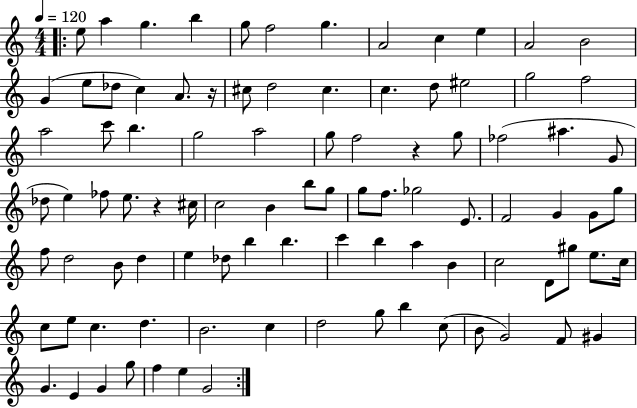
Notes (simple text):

E5/e A5/q G5/q. B5/q G5/e F5/h G5/q. A4/h C5/q E5/q A4/h B4/h G4/q E5/e Db5/e C5/q A4/e. R/s C#5/e D5/h C#5/q. C5/q. D5/e E#5/h G5/h F5/h A5/h C6/e B5/q. G5/h A5/h G5/e F5/h R/q G5/e Fb5/h A#5/q. G4/e Db5/e E5/q Fb5/e E5/e. R/q C#5/s C5/h B4/q B5/e G5/e G5/e F5/e. Gb5/h E4/e. F4/h G4/q G4/e G5/e F5/e D5/h B4/e D5/q E5/q Db5/e B5/q B5/q. C6/q B5/q A5/q B4/q C5/h D4/e G#5/e E5/e. C5/s C5/e E5/e C5/q. D5/q. B4/h. C5/q D5/h G5/e B5/q C5/e B4/e G4/h F4/e G#4/q G4/q. E4/q G4/q G5/e F5/q E5/q G4/h